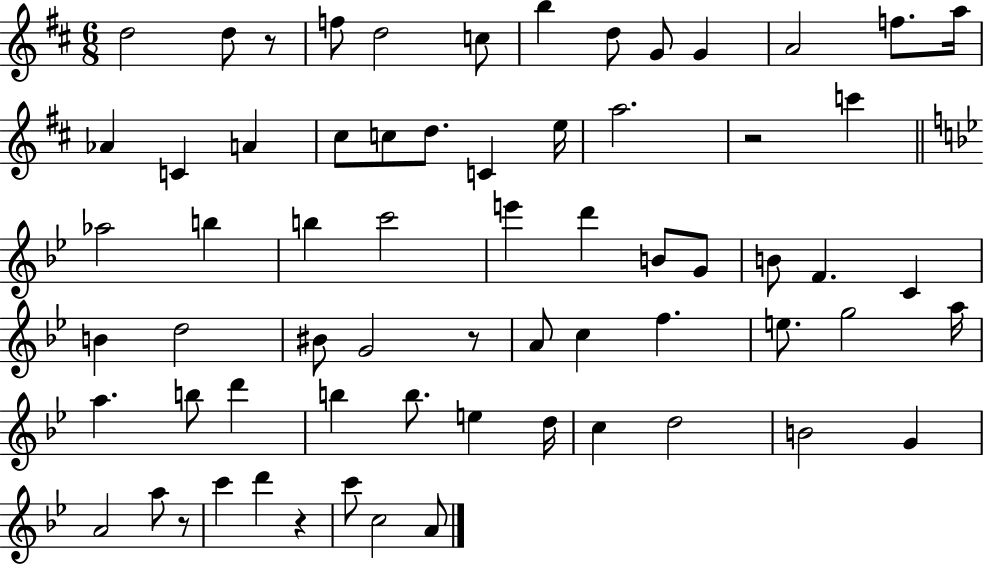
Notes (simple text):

D5/h D5/e R/e F5/e D5/h C5/e B5/q D5/e G4/e G4/q A4/h F5/e. A5/s Ab4/q C4/q A4/q C#5/e C5/e D5/e. C4/q E5/s A5/h. R/h C6/q Ab5/h B5/q B5/q C6/h E6/q D6/q B4/e G4/e B4/e F4/q. C4/q B4/q D5/h B#4/e G4/h R/e A4/e C5/q F5/q. E5/e. G5/h A5/s A5/q. B5/e D6/q B5/q B5/e. E5/q D5/s C5/q D5/h B4/h G4/q A4/h A5/e R/e C6/q D6/q R/q C6/e C5/h A4/e